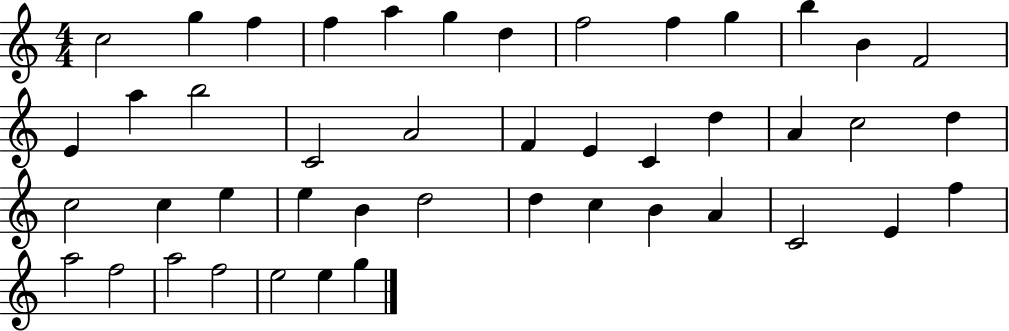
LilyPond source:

{
  \clef treble
  \numericTimeSignature
  \time 4/4
  \key c \major
  c''2 g''4 f''4 | f''4 a''4 g''4 d''4 | f''2 f''4 g''4 | b''4 b'4 f'2 | \break e'4 a''4 b''2 | c'2 a'2 | f'4 e'4 c'4 d''4 | a'4 c''2 d''4 | \break c''2 c''4 e''4 | e''4 b'4 d''2 | d''4 c''4 b'4 a'4 | c'2 e'4 f''4 | \break a''2 f''2 | a''2 f''2 | e''2 e''4 g''4 | \bar "|."
}